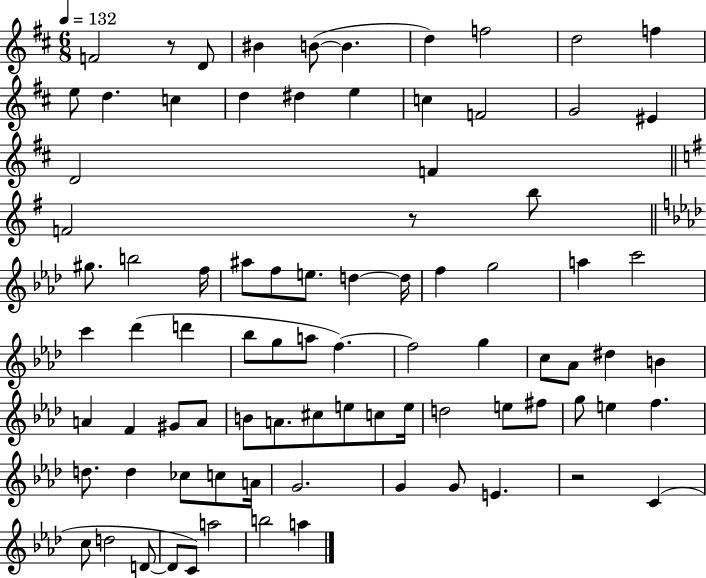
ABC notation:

X:1
T:
M:6/8
L:1/8
Q:1/4=132
K:D
=F4 z D | ^B2 (=B- =B3 | d2) =f4 | d4 =f2 |
e d3 =c2 | d2 ^d2 e2 | =c2 =F4 | G4 ^E2 |
D4 =F2 ||
K:G
=F4 z b ||
K:Ab
^g3/2 =b4 f/2 | ^a f =e3/2 =d2- =d/2 | f2 g4 | =a2 c'4 |
c'2 (d'2 =d'2 | b g =a f3-) | f4 g2 | c A ^d2 =B2 |
=A2 F2 ^G =A | =B =A3/2 ^c =e =c =e/2 | =d4 =e ^f | g =e2 f3 |
=d3/2 =d2 _c =c =A/2 | G6 | G2 G =E3 | z4 (C2 |
c =d4 =D- | =D C) =a4 | =b4 =a2 |]